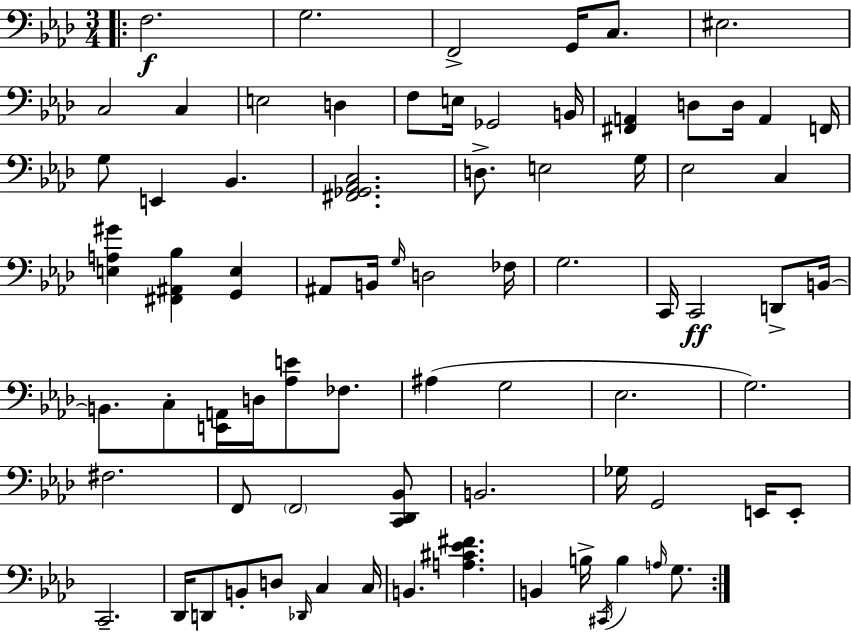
X:1
T:
M:3/4
L:1/8
K:Ab clef=bass
|: !f!F,6 | G,6 | !accent!F,,4 G,,/2 C,3/2 | ^E,6 |
C,4 C,2 | =E,4 =D,2 | F, =E,/2 _G,,4 =B,,/2 | [^F,,=A,,]2 =D, =D,/2 =A,,2 =F,,/2 |
G, =E,,2 B,,3 | [^F,,_G,,A,,C,]6 | !accent!=D,3/2 =E,4 G,/2 | E,4 C,2 |
[=E,=A,^G]2 [^F,,^A,,B,]2 [=G,,=E,]2 | ^A,, =B,,/2 {G,/2} =D,4 _F,/2 | G,6 | C,,/2 !ff!C,,4 !accent!=D,, =B,,/2- |
=B,,3/2 .C, [=E,,=A,,]/2 =D,/2 [_A,=E] _F,3/2 | (^A,2 G,4 | E,6 | G,6) |
^F,6 | F,, F,,4 [C,,D,,B,,] | =B,,6 | _G,/2 =G,,4 =E,,/2 .=E,, |
!tenuto!C,,6 | D,,/2 =D,, .=B,, =D, {_D,,/2} C,2 C,/2 | =B,,3 [=A,^CE^F]3 | =B,,2 !accent!=B,/2 {/^C,,/2} =B,2 {=A,/2} G,3/2 :|